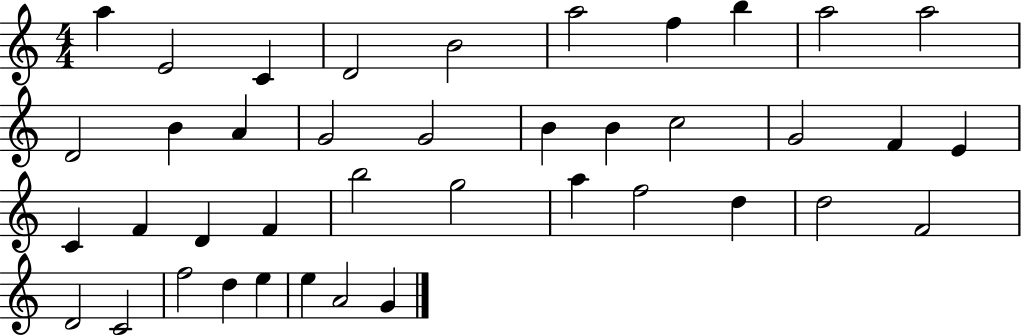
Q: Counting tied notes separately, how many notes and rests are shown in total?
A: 40